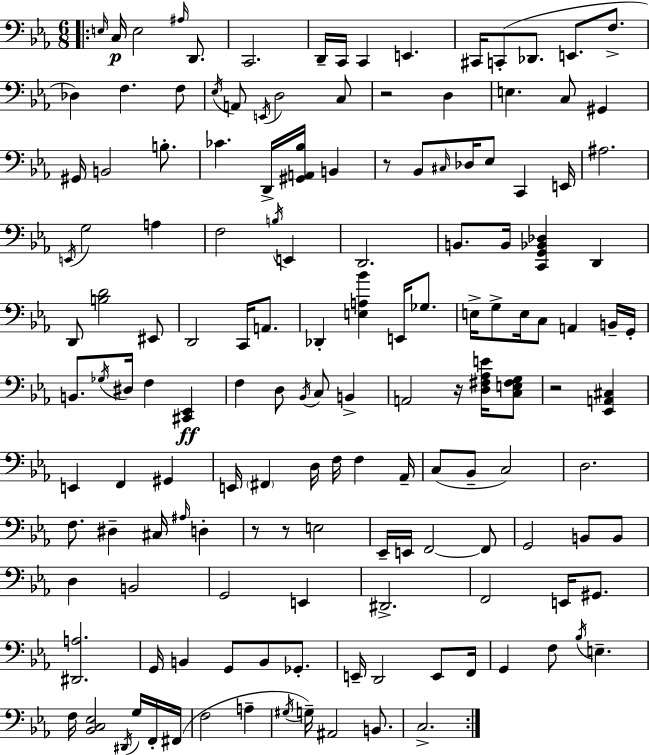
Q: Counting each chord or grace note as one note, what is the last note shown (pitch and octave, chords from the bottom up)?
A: C3